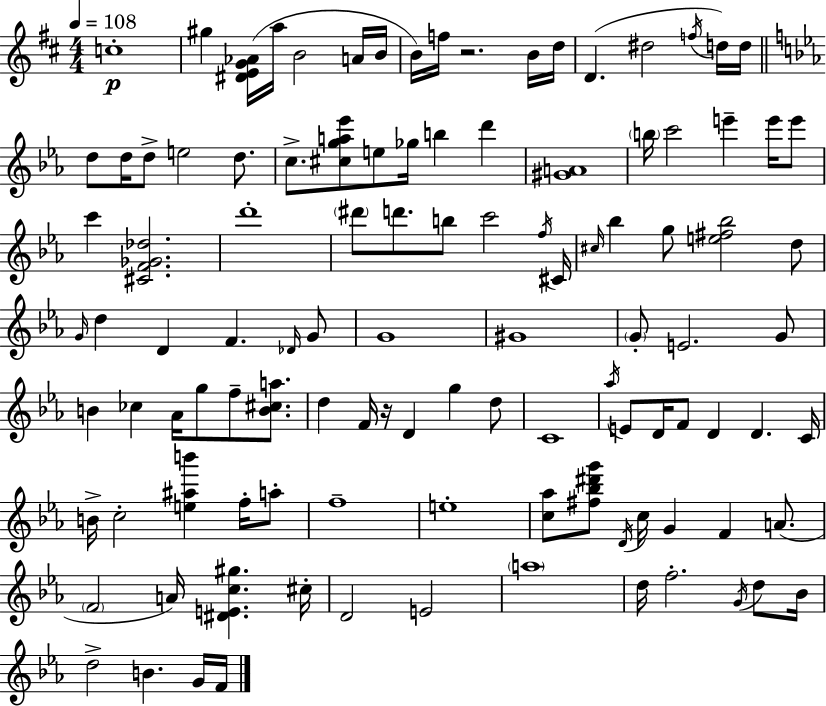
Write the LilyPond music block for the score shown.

{
  \clef treble
  \numericTimeSignature
  \time 4/4
  \key d \major
  \tempo 4 = 108
  c''1-.\p | gis''4 <dis' e' g' aes'>16( a''16 b'2 a'16 b'16 | b'16) f''16 r2. b'16 d''16 | d'4.( dis''2 \acciaccatura { f''16 } d''16) d''16 | \break \bar "||" \break \key ees \major d''8 d''16 d''8-> e''2 d''8. | c''8.-> <cis'' g'' a'' ees'''>8 e''8 ges''16 b''4 d'''4 | <gis' a'>1 | \parenthesize b''16 c'''2 e'''4-- e'''16 e'''8 | \break c'''4 <cis' f' ges' des''>2. | d'''1-. | \parenthesize dis'''8 d'''8. b''8 c'''2 \acciaccatura { f''16 } cis'16 | \grace { cis''16 } bes''4 g''8 <e'' fis'' bes''>2 d''8 | \break \grace { g'16 } d''4 d'4 f'4. \grace { des'16 } g'8 | g'1 | gis'1 | \parenthesize g'8-. e'2. g'8 | \break b'4 ces''4 aes'16 g''8 f''8-- <b' cis'' a''>8. | d''4 f'16 r16 d'4 g''4 d''8 | c'1 | \acciaccatura { aes''16 } e'8 d'16 f'8 d'4 d'4. c'16 | \break b'16-> c''2-. <e'' ais'' b'''>4 f''16-. a''8-. | f''1-- | e''1-. | <c'' aes''>8 <fis'' bes'' dis''' g'''>8 \acciaccatura { d'16 } c''16 g'4 f'4 a'8.( | \break \parenthesize f'2 a'16) <dis' e' c'' gis''>4. cis''16-. | d'2 e'2 | \parenthesize a''1 | d''16 f''2.-. \acciaccatura { g'16 } d''8 bes'16 | \break d''2-> b'4. g'16 f'16 | \bar "|."
}